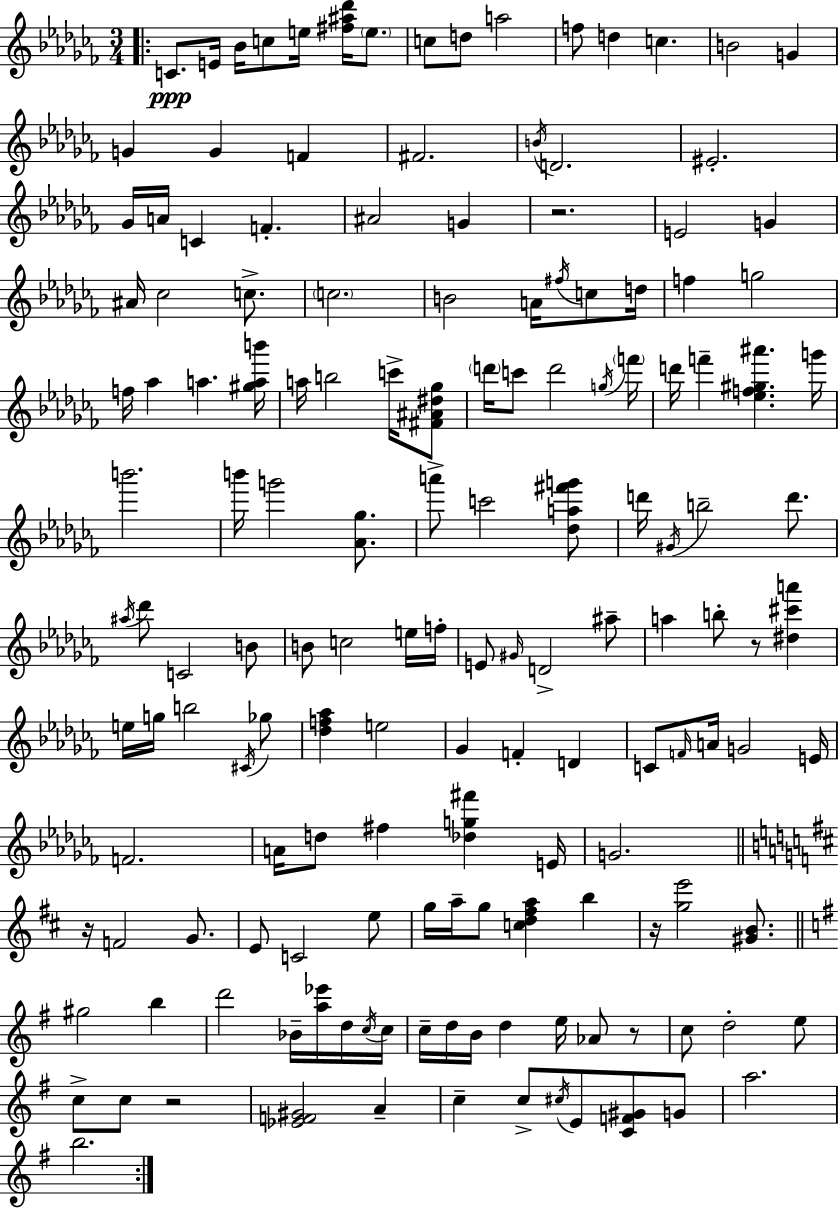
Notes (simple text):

C4/e. E4/s Bb4/s C5/e E5/s [F#5,A#5,Db6]/s E5/e. C5/e D5/e A5/h F5/e D5/q C5/q. B4/h G4/q G4/q G4/q F4/q F#4/h. {B4/s} D4/h. E#4/h. Gb4/s A4/s C4/q F4/q. A#4/h G4/q R/h. E4/h G4/q A#4/s Cb5/h C5/e. C5/h. B4/h A4/s {F#5/s} C5/e D5/s F5/q G5/h F5/s Ab5/q A5/q. [G#5,A5,B6]/s A5/s B5/h C6/s [F#4,A#4,D#5,Gb5]/e D6/s C6/e D6/h {G5/s} F6/s D6/s F6/q [Eb5,F5,G#5,A#6]/q. G6/s B6/h. B6/s G6/h [Ab4,Gb5]/e. A6/e C6/h [Db5,A5,F#6,G6]/e D6/s {G#4/s} B5/h D6/e. {A#5/s} Db6/e C4/h B4/e B4/e C5/h E5/s F5/s E4/e {G#4/s} D4/h A#5/e A5/q B5/e R/e [D#5,C#6,A6]/q E5/s G5/s B5/h {C#4/s} Gb5/e [Db5,F5,Ab5]/q E5/h Gb4/q F4/q D4/q C4/e {F4/s} A4/s G4/h E4/s F4/h. A4/s D5/e F#5/q [Db5,G5,F#6]/q E4/s G4/h. R/s F4/h G4/e. E4/e C4/h E5/e G5/s A5/s G5/e [C5,D5,F#5,A5]/q B5/q R/s [G5,E6]/h [G#4,B4]/e. G#5/h B5/q D6/h Bb4/s [A5,Eb6]/s D5/s {C5/s} C5/s C5/s D5/s B4/s D5/q E5/s Ab4/e R/e C5/e D5/h E5/e C5/e C5/e R/h [Eb4,F4,G#4]/h A4/q C5/q C5/e {C#5/s} E4/e [C4,F4,G#4]/e G4/e A5/h. B5/h.